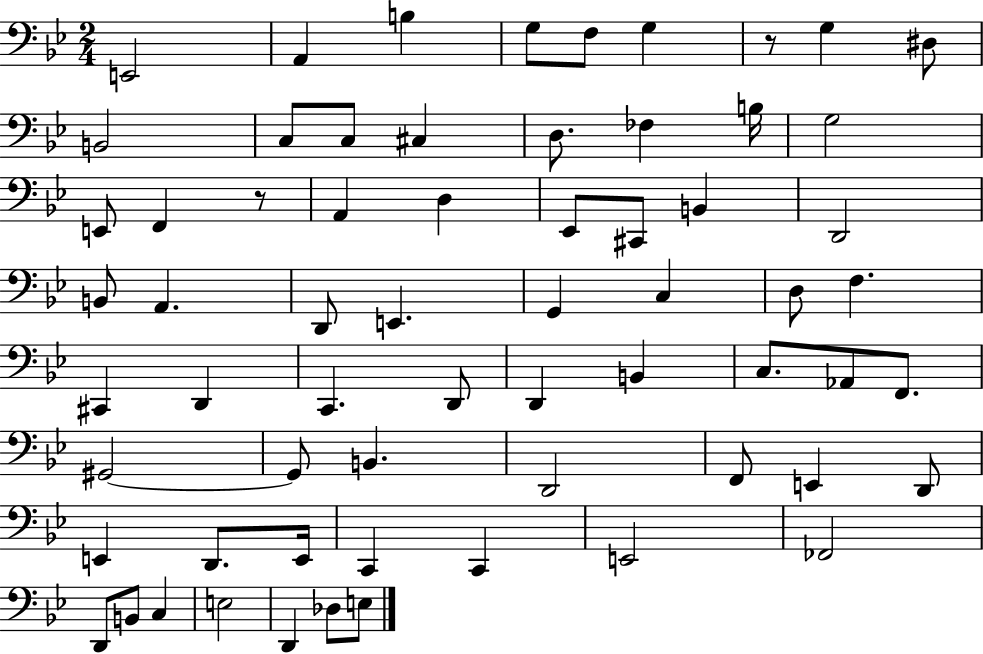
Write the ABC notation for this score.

X:1
T:
M:2/4
L:1/8
K:Bb clef=bass
=E,,4 | A,,2 =B,2 | G, F, G,2 | z G,2 ^D, |
=B,,4 | C, C, ^C,2 | D,3/2 _F,2 =B,/2 | G,4 |
=E,, F,,2 z | A,,2 D,2 | E,, ^C,, =B,,2 | D,,4 |
=B,, A,,3 | D,, =E,,3 | G,,2 C,2 | D, F,3 |
^C,,2 D,,2 | C,,3 D,, | D,,2 =B,,2 | C,3/2 _A,, F,,3/2 |
^G,,4- | ^G,, =B,,3 | D,,4 | F,, =E,,2 D,, |
=E,,2 D,,3/2 =E,,/2 | C,,2 C,,2 | =E,,4 | _F,,4 |
D,, =B,, C,2 | =E,4 | D,,2 _D, =E, |]